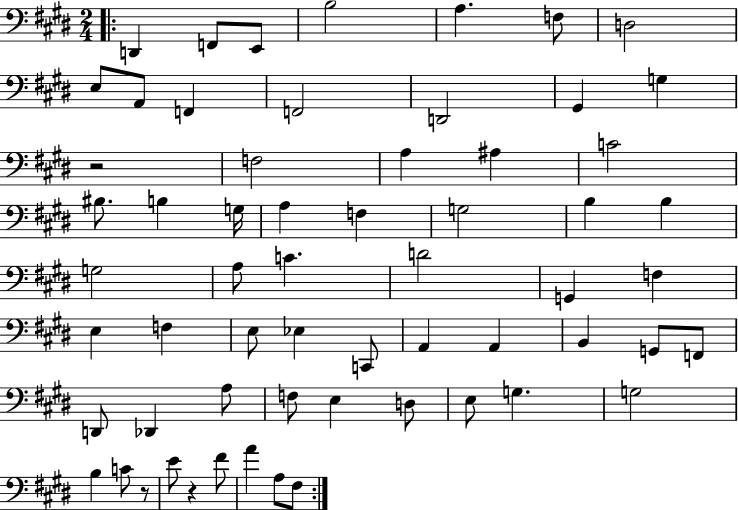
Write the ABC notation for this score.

X:1
T:
M:2/4
L:1/8
K:E clef=bass
|: =D,,2 =F,, E,, | B,4 | A,3 =F, | =D,4 |
E, A,, =F,,2 | =F,,4 | =D,,4 | G,,2 =G,2 |
z4 | =F,4 | A,2 ^A,2 | =C4 |
^B,3/2 =B,2 =G,/2 | A,2 =F,2 | =G,4 | B,2 B,2 |
=G,4 | A, =C3 | =D4 | =G,,2 =F,2 |
E,2 =F,2 | E, _E,2 =C,, | A,,2 A,,2 | B,,2 =G,, =F,, |
=D,, _D,,2 A, | =F, E,2 =D, | E, =G,3 | =G,4 |
B,2 =C z | E z2 F | A2 A, F, :|